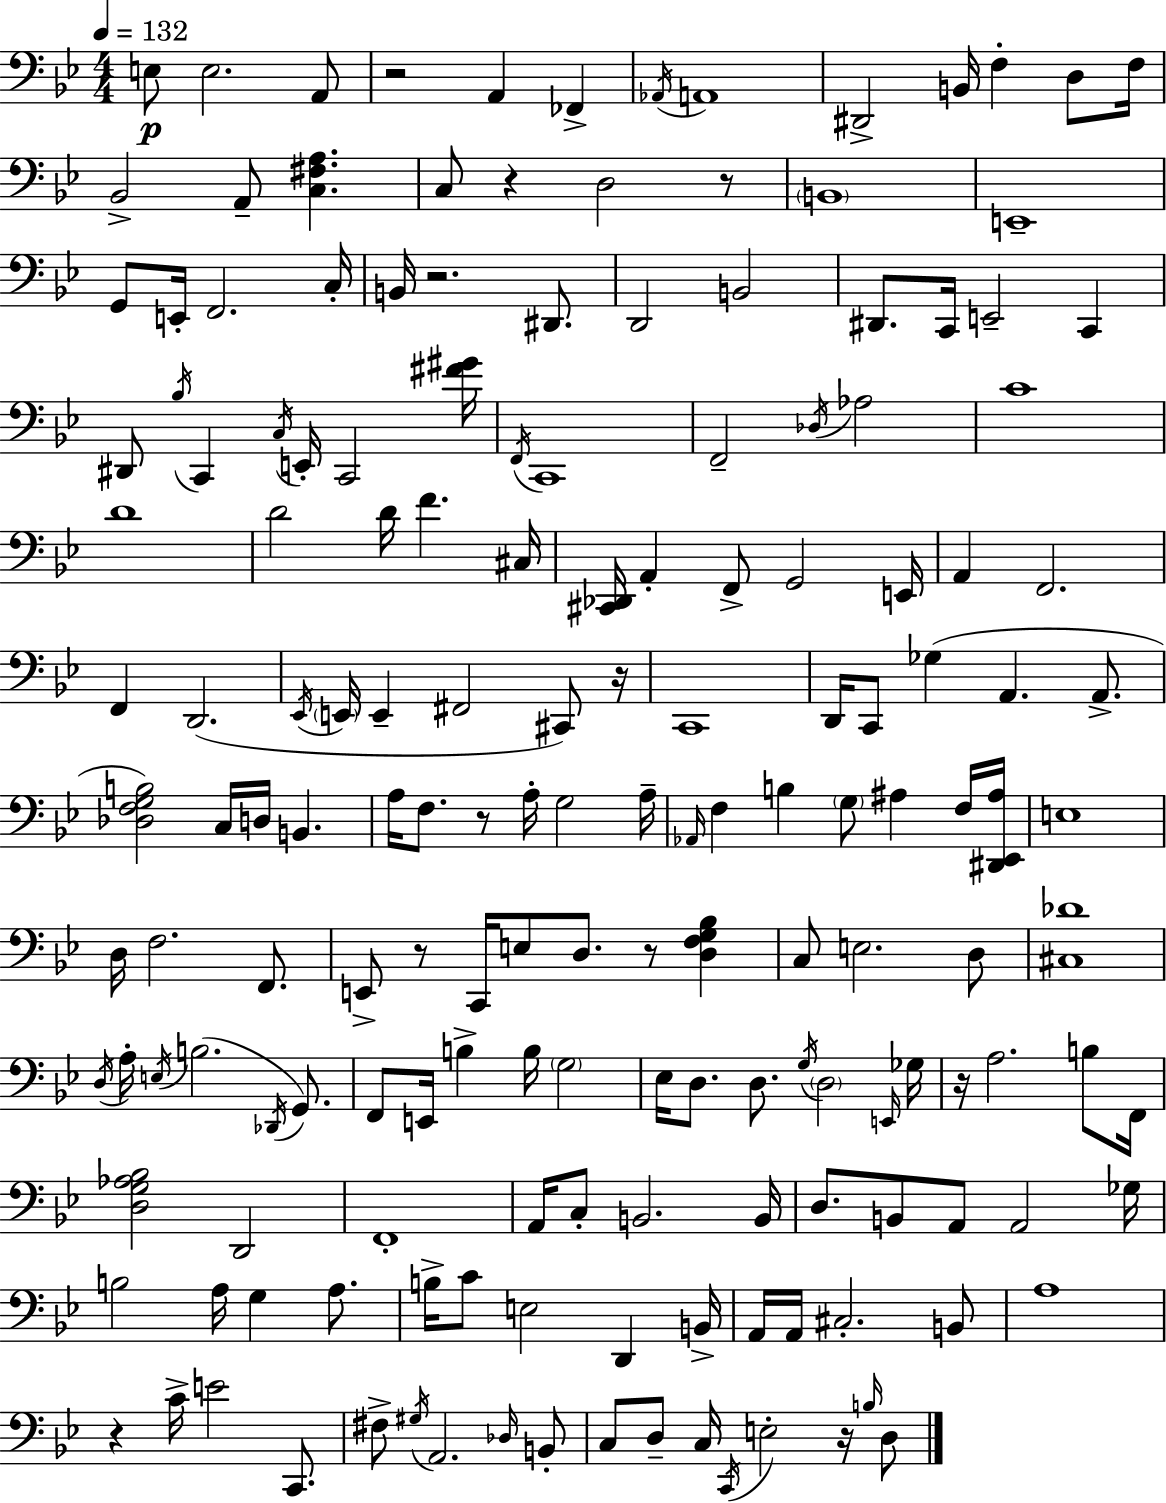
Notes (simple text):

E3/e E3/h. A2/e R/h A2/q Fb2/q {Ab2/s} A2/w D#2/h B2/s F3/q D3/e F3/s Bb2/h A2/e [C3,F#3,A3]/q. C3/e R/q D3/h R/e B2/w E2/w G2/e E2/s F2/h. C3/s B2/s R/h. D#2/e. D2/h B2/h D#2/e. C2/s E2/h C2/q D#2/e {Bb3/s} C2/q {C3/s} E2/s C2/h [F#4,G#4]/s {F2/s} C2/w F2/h {Db3/s} Ab3/h C4/w D4/w D4/h D4/s F4/q. C#3/s [C#2,Db2]/s A2/q F2/e G2/h E2/s A2/q F2/h. F2/q D2/h. {Eb2/s} E2/s E2/q F#2/h C#2/e R/s C2/w D2/s C2/e Gb3/q A2/q. A2/e. [Db3,F3,G3,B3]/h C3/s D3/s B2/q. A3/s F3/e. R/e A3/s G3/h A3/s {Ab2/s} F3/q B3/q G3/e A#3/q F3/s [D#2,Eb2,A#3]/s E3/w D3/s F3/h. F2/e. E2/e R/e C2/s E3/e D3/e. R/e [D3,F3,G3,Bb3]/q C3/e E3/h. D3/e [C#3,Db4]/w {D3/s} A3/s {E3/s} B3/h. {Db2/s} G2/e. F2/e E2/s B3/q B3/s G3/h Eb3/s D3/e. D3/e. {G3/s} D3/h {E2/s} Gb3/s R/s A3/h. B3/e F2/s [D3,G3,Ab3,Bb3]/h D2/h F2/w A2/s C3/e B2/h. B2/s D3/e. B2/e A2/e A2/h Gb3/s B3/h A3/s G3/q A3/e. B3/s C4/e E3/h D2/q B2/s A2/s A2/s C#3/h. B2/e A3/w R/q C4/s E4/h C2/e. F#3/e {G#3/s} A2/h. {Db3/s} B2/e C3/e D3/e C3/s {C2/s} E3/h R/s {B3/s} D3/e